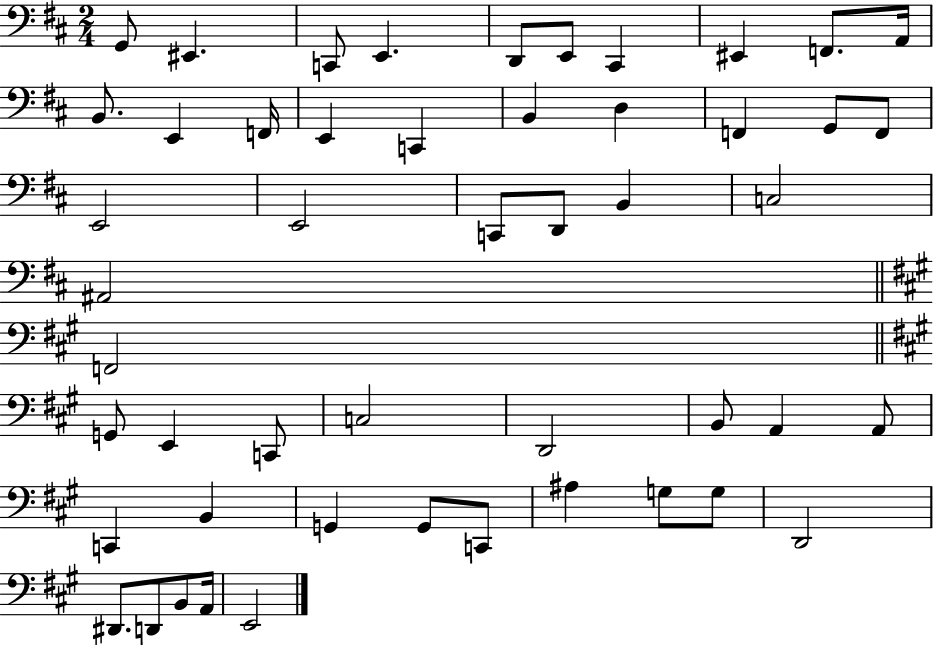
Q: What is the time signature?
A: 2/4